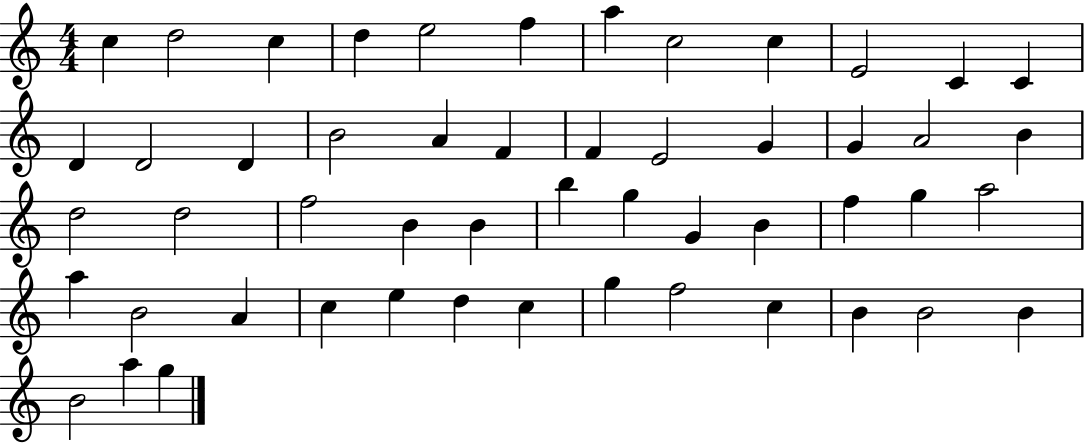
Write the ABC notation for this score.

X:1
T:
M:4/4
L:1/8
K:C
c2 d4 c2 | d2 e4 f2 | a2 c4 c2 | E4 C2 C2 |
D2 D4 D2 | B4 A2 F2 | F2 E4 G2 | G2 A4 B2 |
d4 d4 | f4 B2 B2 | b2 g2 G2 B2 | f2 g2 a4 |
a2 B4 A2 | c2 e2 d2 c2 | g2 f4 c2 | B2 B4 B2 |
B4 a2 g2 |]